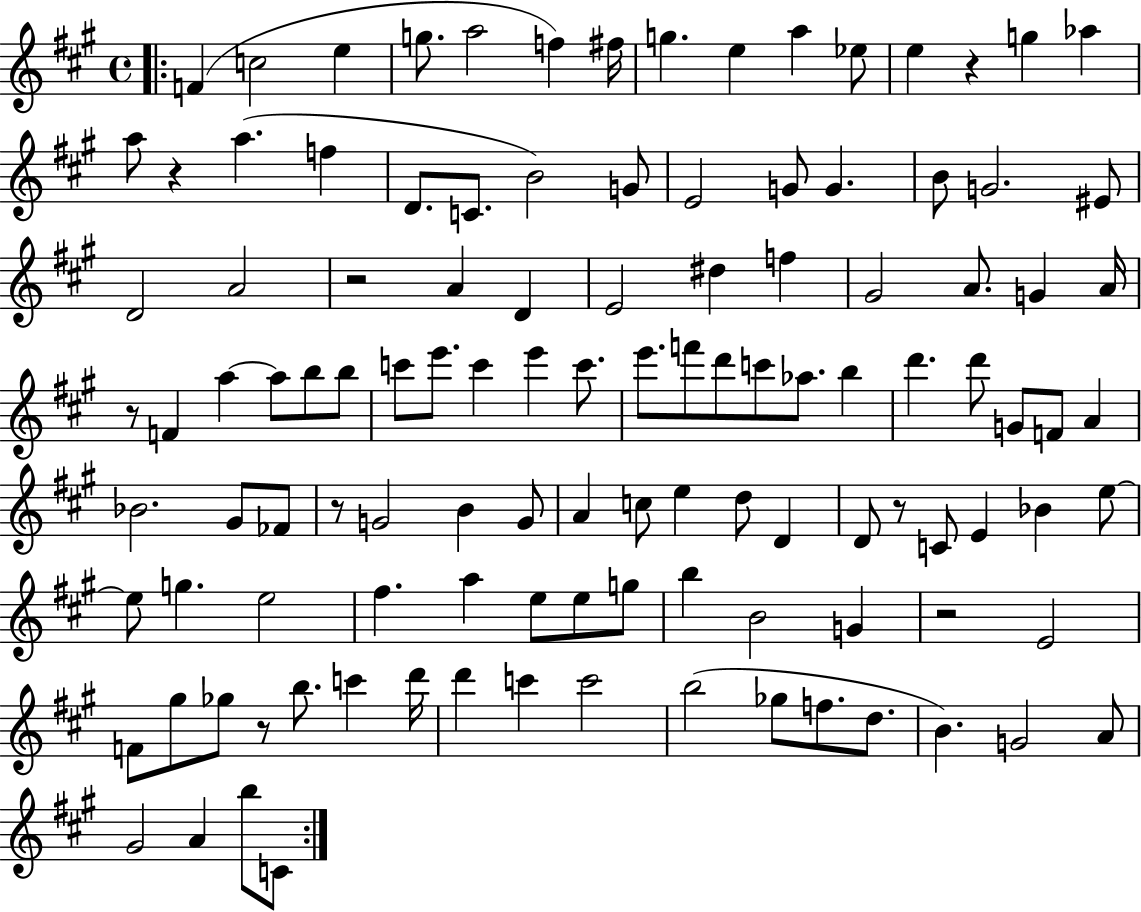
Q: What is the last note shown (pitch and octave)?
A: C4